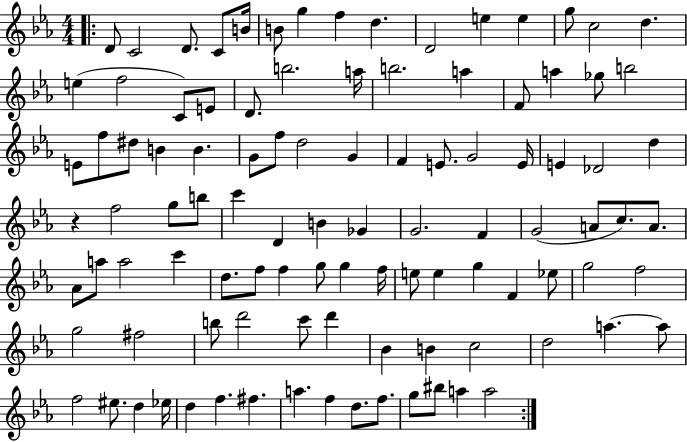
X:1
T:
M:4/4
L:1/8
K:Eb
|: D C4 D3/2 C =B/2 | =B g2 f2 d3 | D4 =e2 =e2 | g c4 d3 |
(=e2 f4 C) =E | D3/2 =b6 =a/2 | =b6 =a2 | F =a2 _g =b4 |
=E f ^d =B2 =B3 | G f d4 G2 | F2 =E3/2 G4 =E/2 | =E2 _D4 =d2 |
z2 f4 g =b | c'2 D2 =B2 _G2 | G6 F2 | (G4 =A c3/2) =A3/2 |
A =a =a4 c'2 | d3/2 f f2 g g2 f/2 | =e =e2 g2 F2 _e | g4 f4 |
g4 ^f4 | =b d'4 c' d'2 | B2 =B2 c4 | d4 =a3- =a |
f4 ^e3/2 d2 _e/2 | d2 f3 ^f3 | =a3 f2 d3/2 f3/2 | g ^b =a2 =a4 :|